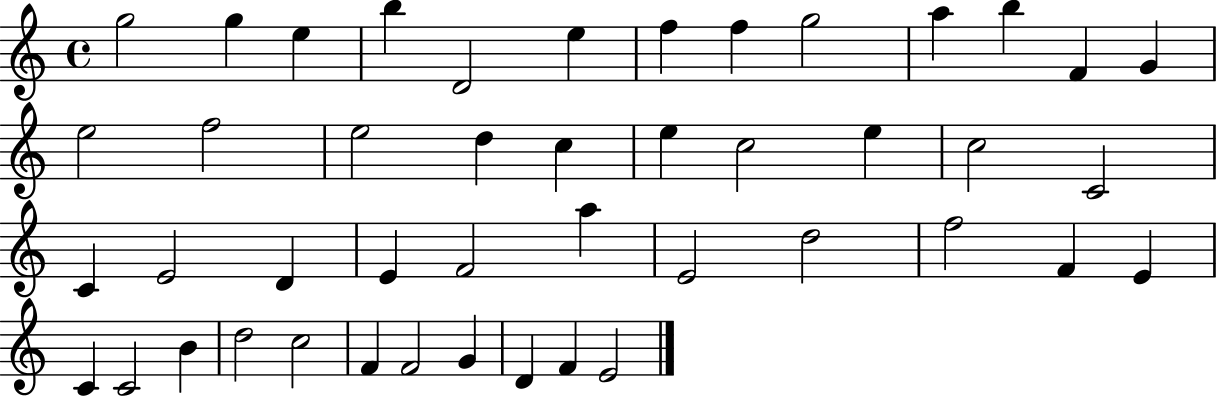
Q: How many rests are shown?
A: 0